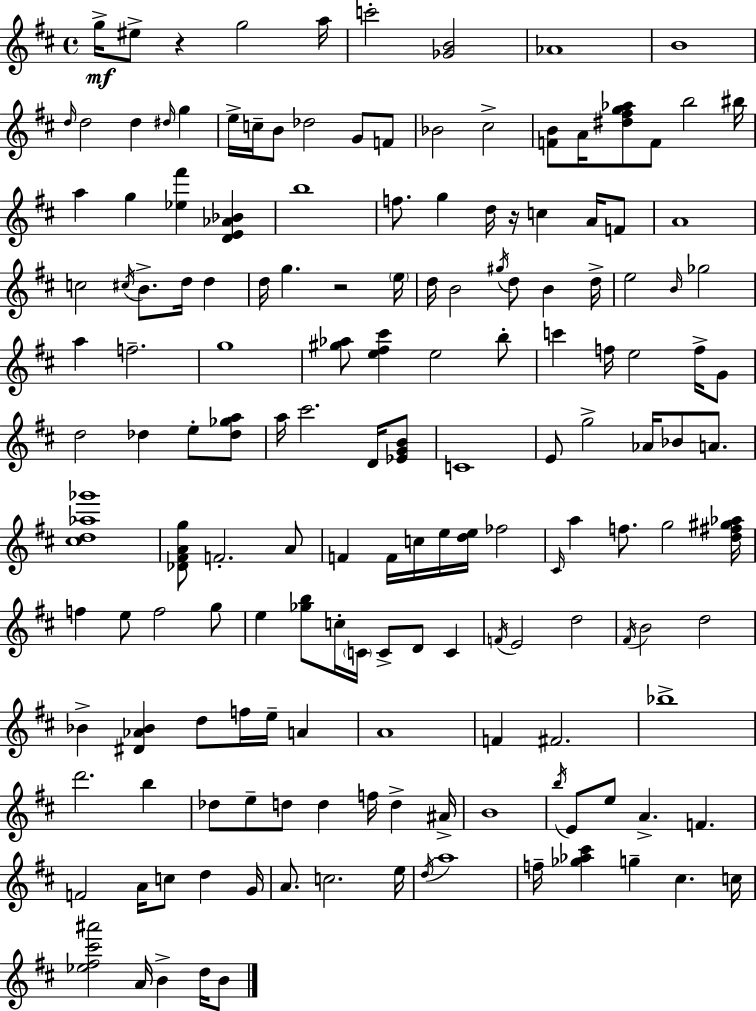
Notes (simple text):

G5/s E#5/e R/q G5/h A5/s C6/h [Gb4,B4]/h Ab4/w B4/w {D5/s} D5/h D5/q {D#5/s} G5/q E5/s C5/s B4/e Db5/h G4/e F4/e Bb4/h C#5/h [F4,B4]/e A4/s [D#5,F#5,G5,Ab5]/e F4/e B5/h B#5/s A5/q G5/q [Eb5,F#6]/q [D4,E4,Ab4,Bb4]/q B5/w F5/e. G5/q D5/s R/s C5/q A4/s F4/e A4/w C5/h {C#5/s} B4/e. D5/s D5/q D5/s G5/q. R/h E5/s D5/s B4/h {G#5/s} D5/e B4/q D5/s E5/h {B4/s} Gb5/h A5/q F5/h. G5/w [G#5,Ab5]/e [E5,F#5,C#6]/q E5/h B5/e C6/q F5/s E5/h F5/s G4/e D5/h Db5/q E5/e [Db5,Gb5,A5]/e A5/s C#6/h. D4/s [Eb4,G4,B4]/e C4/w E4/e G5/h Ab4/s Bb4/e A4/e. [C#5,D5,Ab5,Gb6]/w [Db4,F#4,A4,G5]/e F4/h. A4/e F4/q F4/s C5/s E5/s [D5,E5]/s Fb5/h {C#4/s} A5/q F5/e. G5/h [D5,F#5,G#5,Ab5]/s F5/q E5/e F5/h G5/e E5/q [Gb5,B5]/e C5/s C4/s C4/e D4/e C4/q {F4/s} E4/h D5/h {F#4/s} B4/h D5/h Bb4/q [D#4,Ab4,Bb4]/q D5/e F5/s E5/s A4/q A4/w F4/q F#4/h. Bb5/w D6/h. B5/q Db5/e E5/e D5/e D5/q F5/s D5/q A#4/s B4/w {B5/s} E4/e E5/e A4/q. F4/q. F4/h A4/s C5/e D5/q G4/s A4/e. C5/h. E5/s {D5/s} A5/w F5/s [Gb5,Ab5,C#6]/q G5/q C#5/q. C5/s [Eb5,F#5,C#6,A#6]/h A4/s B4/q D5/s B4/e